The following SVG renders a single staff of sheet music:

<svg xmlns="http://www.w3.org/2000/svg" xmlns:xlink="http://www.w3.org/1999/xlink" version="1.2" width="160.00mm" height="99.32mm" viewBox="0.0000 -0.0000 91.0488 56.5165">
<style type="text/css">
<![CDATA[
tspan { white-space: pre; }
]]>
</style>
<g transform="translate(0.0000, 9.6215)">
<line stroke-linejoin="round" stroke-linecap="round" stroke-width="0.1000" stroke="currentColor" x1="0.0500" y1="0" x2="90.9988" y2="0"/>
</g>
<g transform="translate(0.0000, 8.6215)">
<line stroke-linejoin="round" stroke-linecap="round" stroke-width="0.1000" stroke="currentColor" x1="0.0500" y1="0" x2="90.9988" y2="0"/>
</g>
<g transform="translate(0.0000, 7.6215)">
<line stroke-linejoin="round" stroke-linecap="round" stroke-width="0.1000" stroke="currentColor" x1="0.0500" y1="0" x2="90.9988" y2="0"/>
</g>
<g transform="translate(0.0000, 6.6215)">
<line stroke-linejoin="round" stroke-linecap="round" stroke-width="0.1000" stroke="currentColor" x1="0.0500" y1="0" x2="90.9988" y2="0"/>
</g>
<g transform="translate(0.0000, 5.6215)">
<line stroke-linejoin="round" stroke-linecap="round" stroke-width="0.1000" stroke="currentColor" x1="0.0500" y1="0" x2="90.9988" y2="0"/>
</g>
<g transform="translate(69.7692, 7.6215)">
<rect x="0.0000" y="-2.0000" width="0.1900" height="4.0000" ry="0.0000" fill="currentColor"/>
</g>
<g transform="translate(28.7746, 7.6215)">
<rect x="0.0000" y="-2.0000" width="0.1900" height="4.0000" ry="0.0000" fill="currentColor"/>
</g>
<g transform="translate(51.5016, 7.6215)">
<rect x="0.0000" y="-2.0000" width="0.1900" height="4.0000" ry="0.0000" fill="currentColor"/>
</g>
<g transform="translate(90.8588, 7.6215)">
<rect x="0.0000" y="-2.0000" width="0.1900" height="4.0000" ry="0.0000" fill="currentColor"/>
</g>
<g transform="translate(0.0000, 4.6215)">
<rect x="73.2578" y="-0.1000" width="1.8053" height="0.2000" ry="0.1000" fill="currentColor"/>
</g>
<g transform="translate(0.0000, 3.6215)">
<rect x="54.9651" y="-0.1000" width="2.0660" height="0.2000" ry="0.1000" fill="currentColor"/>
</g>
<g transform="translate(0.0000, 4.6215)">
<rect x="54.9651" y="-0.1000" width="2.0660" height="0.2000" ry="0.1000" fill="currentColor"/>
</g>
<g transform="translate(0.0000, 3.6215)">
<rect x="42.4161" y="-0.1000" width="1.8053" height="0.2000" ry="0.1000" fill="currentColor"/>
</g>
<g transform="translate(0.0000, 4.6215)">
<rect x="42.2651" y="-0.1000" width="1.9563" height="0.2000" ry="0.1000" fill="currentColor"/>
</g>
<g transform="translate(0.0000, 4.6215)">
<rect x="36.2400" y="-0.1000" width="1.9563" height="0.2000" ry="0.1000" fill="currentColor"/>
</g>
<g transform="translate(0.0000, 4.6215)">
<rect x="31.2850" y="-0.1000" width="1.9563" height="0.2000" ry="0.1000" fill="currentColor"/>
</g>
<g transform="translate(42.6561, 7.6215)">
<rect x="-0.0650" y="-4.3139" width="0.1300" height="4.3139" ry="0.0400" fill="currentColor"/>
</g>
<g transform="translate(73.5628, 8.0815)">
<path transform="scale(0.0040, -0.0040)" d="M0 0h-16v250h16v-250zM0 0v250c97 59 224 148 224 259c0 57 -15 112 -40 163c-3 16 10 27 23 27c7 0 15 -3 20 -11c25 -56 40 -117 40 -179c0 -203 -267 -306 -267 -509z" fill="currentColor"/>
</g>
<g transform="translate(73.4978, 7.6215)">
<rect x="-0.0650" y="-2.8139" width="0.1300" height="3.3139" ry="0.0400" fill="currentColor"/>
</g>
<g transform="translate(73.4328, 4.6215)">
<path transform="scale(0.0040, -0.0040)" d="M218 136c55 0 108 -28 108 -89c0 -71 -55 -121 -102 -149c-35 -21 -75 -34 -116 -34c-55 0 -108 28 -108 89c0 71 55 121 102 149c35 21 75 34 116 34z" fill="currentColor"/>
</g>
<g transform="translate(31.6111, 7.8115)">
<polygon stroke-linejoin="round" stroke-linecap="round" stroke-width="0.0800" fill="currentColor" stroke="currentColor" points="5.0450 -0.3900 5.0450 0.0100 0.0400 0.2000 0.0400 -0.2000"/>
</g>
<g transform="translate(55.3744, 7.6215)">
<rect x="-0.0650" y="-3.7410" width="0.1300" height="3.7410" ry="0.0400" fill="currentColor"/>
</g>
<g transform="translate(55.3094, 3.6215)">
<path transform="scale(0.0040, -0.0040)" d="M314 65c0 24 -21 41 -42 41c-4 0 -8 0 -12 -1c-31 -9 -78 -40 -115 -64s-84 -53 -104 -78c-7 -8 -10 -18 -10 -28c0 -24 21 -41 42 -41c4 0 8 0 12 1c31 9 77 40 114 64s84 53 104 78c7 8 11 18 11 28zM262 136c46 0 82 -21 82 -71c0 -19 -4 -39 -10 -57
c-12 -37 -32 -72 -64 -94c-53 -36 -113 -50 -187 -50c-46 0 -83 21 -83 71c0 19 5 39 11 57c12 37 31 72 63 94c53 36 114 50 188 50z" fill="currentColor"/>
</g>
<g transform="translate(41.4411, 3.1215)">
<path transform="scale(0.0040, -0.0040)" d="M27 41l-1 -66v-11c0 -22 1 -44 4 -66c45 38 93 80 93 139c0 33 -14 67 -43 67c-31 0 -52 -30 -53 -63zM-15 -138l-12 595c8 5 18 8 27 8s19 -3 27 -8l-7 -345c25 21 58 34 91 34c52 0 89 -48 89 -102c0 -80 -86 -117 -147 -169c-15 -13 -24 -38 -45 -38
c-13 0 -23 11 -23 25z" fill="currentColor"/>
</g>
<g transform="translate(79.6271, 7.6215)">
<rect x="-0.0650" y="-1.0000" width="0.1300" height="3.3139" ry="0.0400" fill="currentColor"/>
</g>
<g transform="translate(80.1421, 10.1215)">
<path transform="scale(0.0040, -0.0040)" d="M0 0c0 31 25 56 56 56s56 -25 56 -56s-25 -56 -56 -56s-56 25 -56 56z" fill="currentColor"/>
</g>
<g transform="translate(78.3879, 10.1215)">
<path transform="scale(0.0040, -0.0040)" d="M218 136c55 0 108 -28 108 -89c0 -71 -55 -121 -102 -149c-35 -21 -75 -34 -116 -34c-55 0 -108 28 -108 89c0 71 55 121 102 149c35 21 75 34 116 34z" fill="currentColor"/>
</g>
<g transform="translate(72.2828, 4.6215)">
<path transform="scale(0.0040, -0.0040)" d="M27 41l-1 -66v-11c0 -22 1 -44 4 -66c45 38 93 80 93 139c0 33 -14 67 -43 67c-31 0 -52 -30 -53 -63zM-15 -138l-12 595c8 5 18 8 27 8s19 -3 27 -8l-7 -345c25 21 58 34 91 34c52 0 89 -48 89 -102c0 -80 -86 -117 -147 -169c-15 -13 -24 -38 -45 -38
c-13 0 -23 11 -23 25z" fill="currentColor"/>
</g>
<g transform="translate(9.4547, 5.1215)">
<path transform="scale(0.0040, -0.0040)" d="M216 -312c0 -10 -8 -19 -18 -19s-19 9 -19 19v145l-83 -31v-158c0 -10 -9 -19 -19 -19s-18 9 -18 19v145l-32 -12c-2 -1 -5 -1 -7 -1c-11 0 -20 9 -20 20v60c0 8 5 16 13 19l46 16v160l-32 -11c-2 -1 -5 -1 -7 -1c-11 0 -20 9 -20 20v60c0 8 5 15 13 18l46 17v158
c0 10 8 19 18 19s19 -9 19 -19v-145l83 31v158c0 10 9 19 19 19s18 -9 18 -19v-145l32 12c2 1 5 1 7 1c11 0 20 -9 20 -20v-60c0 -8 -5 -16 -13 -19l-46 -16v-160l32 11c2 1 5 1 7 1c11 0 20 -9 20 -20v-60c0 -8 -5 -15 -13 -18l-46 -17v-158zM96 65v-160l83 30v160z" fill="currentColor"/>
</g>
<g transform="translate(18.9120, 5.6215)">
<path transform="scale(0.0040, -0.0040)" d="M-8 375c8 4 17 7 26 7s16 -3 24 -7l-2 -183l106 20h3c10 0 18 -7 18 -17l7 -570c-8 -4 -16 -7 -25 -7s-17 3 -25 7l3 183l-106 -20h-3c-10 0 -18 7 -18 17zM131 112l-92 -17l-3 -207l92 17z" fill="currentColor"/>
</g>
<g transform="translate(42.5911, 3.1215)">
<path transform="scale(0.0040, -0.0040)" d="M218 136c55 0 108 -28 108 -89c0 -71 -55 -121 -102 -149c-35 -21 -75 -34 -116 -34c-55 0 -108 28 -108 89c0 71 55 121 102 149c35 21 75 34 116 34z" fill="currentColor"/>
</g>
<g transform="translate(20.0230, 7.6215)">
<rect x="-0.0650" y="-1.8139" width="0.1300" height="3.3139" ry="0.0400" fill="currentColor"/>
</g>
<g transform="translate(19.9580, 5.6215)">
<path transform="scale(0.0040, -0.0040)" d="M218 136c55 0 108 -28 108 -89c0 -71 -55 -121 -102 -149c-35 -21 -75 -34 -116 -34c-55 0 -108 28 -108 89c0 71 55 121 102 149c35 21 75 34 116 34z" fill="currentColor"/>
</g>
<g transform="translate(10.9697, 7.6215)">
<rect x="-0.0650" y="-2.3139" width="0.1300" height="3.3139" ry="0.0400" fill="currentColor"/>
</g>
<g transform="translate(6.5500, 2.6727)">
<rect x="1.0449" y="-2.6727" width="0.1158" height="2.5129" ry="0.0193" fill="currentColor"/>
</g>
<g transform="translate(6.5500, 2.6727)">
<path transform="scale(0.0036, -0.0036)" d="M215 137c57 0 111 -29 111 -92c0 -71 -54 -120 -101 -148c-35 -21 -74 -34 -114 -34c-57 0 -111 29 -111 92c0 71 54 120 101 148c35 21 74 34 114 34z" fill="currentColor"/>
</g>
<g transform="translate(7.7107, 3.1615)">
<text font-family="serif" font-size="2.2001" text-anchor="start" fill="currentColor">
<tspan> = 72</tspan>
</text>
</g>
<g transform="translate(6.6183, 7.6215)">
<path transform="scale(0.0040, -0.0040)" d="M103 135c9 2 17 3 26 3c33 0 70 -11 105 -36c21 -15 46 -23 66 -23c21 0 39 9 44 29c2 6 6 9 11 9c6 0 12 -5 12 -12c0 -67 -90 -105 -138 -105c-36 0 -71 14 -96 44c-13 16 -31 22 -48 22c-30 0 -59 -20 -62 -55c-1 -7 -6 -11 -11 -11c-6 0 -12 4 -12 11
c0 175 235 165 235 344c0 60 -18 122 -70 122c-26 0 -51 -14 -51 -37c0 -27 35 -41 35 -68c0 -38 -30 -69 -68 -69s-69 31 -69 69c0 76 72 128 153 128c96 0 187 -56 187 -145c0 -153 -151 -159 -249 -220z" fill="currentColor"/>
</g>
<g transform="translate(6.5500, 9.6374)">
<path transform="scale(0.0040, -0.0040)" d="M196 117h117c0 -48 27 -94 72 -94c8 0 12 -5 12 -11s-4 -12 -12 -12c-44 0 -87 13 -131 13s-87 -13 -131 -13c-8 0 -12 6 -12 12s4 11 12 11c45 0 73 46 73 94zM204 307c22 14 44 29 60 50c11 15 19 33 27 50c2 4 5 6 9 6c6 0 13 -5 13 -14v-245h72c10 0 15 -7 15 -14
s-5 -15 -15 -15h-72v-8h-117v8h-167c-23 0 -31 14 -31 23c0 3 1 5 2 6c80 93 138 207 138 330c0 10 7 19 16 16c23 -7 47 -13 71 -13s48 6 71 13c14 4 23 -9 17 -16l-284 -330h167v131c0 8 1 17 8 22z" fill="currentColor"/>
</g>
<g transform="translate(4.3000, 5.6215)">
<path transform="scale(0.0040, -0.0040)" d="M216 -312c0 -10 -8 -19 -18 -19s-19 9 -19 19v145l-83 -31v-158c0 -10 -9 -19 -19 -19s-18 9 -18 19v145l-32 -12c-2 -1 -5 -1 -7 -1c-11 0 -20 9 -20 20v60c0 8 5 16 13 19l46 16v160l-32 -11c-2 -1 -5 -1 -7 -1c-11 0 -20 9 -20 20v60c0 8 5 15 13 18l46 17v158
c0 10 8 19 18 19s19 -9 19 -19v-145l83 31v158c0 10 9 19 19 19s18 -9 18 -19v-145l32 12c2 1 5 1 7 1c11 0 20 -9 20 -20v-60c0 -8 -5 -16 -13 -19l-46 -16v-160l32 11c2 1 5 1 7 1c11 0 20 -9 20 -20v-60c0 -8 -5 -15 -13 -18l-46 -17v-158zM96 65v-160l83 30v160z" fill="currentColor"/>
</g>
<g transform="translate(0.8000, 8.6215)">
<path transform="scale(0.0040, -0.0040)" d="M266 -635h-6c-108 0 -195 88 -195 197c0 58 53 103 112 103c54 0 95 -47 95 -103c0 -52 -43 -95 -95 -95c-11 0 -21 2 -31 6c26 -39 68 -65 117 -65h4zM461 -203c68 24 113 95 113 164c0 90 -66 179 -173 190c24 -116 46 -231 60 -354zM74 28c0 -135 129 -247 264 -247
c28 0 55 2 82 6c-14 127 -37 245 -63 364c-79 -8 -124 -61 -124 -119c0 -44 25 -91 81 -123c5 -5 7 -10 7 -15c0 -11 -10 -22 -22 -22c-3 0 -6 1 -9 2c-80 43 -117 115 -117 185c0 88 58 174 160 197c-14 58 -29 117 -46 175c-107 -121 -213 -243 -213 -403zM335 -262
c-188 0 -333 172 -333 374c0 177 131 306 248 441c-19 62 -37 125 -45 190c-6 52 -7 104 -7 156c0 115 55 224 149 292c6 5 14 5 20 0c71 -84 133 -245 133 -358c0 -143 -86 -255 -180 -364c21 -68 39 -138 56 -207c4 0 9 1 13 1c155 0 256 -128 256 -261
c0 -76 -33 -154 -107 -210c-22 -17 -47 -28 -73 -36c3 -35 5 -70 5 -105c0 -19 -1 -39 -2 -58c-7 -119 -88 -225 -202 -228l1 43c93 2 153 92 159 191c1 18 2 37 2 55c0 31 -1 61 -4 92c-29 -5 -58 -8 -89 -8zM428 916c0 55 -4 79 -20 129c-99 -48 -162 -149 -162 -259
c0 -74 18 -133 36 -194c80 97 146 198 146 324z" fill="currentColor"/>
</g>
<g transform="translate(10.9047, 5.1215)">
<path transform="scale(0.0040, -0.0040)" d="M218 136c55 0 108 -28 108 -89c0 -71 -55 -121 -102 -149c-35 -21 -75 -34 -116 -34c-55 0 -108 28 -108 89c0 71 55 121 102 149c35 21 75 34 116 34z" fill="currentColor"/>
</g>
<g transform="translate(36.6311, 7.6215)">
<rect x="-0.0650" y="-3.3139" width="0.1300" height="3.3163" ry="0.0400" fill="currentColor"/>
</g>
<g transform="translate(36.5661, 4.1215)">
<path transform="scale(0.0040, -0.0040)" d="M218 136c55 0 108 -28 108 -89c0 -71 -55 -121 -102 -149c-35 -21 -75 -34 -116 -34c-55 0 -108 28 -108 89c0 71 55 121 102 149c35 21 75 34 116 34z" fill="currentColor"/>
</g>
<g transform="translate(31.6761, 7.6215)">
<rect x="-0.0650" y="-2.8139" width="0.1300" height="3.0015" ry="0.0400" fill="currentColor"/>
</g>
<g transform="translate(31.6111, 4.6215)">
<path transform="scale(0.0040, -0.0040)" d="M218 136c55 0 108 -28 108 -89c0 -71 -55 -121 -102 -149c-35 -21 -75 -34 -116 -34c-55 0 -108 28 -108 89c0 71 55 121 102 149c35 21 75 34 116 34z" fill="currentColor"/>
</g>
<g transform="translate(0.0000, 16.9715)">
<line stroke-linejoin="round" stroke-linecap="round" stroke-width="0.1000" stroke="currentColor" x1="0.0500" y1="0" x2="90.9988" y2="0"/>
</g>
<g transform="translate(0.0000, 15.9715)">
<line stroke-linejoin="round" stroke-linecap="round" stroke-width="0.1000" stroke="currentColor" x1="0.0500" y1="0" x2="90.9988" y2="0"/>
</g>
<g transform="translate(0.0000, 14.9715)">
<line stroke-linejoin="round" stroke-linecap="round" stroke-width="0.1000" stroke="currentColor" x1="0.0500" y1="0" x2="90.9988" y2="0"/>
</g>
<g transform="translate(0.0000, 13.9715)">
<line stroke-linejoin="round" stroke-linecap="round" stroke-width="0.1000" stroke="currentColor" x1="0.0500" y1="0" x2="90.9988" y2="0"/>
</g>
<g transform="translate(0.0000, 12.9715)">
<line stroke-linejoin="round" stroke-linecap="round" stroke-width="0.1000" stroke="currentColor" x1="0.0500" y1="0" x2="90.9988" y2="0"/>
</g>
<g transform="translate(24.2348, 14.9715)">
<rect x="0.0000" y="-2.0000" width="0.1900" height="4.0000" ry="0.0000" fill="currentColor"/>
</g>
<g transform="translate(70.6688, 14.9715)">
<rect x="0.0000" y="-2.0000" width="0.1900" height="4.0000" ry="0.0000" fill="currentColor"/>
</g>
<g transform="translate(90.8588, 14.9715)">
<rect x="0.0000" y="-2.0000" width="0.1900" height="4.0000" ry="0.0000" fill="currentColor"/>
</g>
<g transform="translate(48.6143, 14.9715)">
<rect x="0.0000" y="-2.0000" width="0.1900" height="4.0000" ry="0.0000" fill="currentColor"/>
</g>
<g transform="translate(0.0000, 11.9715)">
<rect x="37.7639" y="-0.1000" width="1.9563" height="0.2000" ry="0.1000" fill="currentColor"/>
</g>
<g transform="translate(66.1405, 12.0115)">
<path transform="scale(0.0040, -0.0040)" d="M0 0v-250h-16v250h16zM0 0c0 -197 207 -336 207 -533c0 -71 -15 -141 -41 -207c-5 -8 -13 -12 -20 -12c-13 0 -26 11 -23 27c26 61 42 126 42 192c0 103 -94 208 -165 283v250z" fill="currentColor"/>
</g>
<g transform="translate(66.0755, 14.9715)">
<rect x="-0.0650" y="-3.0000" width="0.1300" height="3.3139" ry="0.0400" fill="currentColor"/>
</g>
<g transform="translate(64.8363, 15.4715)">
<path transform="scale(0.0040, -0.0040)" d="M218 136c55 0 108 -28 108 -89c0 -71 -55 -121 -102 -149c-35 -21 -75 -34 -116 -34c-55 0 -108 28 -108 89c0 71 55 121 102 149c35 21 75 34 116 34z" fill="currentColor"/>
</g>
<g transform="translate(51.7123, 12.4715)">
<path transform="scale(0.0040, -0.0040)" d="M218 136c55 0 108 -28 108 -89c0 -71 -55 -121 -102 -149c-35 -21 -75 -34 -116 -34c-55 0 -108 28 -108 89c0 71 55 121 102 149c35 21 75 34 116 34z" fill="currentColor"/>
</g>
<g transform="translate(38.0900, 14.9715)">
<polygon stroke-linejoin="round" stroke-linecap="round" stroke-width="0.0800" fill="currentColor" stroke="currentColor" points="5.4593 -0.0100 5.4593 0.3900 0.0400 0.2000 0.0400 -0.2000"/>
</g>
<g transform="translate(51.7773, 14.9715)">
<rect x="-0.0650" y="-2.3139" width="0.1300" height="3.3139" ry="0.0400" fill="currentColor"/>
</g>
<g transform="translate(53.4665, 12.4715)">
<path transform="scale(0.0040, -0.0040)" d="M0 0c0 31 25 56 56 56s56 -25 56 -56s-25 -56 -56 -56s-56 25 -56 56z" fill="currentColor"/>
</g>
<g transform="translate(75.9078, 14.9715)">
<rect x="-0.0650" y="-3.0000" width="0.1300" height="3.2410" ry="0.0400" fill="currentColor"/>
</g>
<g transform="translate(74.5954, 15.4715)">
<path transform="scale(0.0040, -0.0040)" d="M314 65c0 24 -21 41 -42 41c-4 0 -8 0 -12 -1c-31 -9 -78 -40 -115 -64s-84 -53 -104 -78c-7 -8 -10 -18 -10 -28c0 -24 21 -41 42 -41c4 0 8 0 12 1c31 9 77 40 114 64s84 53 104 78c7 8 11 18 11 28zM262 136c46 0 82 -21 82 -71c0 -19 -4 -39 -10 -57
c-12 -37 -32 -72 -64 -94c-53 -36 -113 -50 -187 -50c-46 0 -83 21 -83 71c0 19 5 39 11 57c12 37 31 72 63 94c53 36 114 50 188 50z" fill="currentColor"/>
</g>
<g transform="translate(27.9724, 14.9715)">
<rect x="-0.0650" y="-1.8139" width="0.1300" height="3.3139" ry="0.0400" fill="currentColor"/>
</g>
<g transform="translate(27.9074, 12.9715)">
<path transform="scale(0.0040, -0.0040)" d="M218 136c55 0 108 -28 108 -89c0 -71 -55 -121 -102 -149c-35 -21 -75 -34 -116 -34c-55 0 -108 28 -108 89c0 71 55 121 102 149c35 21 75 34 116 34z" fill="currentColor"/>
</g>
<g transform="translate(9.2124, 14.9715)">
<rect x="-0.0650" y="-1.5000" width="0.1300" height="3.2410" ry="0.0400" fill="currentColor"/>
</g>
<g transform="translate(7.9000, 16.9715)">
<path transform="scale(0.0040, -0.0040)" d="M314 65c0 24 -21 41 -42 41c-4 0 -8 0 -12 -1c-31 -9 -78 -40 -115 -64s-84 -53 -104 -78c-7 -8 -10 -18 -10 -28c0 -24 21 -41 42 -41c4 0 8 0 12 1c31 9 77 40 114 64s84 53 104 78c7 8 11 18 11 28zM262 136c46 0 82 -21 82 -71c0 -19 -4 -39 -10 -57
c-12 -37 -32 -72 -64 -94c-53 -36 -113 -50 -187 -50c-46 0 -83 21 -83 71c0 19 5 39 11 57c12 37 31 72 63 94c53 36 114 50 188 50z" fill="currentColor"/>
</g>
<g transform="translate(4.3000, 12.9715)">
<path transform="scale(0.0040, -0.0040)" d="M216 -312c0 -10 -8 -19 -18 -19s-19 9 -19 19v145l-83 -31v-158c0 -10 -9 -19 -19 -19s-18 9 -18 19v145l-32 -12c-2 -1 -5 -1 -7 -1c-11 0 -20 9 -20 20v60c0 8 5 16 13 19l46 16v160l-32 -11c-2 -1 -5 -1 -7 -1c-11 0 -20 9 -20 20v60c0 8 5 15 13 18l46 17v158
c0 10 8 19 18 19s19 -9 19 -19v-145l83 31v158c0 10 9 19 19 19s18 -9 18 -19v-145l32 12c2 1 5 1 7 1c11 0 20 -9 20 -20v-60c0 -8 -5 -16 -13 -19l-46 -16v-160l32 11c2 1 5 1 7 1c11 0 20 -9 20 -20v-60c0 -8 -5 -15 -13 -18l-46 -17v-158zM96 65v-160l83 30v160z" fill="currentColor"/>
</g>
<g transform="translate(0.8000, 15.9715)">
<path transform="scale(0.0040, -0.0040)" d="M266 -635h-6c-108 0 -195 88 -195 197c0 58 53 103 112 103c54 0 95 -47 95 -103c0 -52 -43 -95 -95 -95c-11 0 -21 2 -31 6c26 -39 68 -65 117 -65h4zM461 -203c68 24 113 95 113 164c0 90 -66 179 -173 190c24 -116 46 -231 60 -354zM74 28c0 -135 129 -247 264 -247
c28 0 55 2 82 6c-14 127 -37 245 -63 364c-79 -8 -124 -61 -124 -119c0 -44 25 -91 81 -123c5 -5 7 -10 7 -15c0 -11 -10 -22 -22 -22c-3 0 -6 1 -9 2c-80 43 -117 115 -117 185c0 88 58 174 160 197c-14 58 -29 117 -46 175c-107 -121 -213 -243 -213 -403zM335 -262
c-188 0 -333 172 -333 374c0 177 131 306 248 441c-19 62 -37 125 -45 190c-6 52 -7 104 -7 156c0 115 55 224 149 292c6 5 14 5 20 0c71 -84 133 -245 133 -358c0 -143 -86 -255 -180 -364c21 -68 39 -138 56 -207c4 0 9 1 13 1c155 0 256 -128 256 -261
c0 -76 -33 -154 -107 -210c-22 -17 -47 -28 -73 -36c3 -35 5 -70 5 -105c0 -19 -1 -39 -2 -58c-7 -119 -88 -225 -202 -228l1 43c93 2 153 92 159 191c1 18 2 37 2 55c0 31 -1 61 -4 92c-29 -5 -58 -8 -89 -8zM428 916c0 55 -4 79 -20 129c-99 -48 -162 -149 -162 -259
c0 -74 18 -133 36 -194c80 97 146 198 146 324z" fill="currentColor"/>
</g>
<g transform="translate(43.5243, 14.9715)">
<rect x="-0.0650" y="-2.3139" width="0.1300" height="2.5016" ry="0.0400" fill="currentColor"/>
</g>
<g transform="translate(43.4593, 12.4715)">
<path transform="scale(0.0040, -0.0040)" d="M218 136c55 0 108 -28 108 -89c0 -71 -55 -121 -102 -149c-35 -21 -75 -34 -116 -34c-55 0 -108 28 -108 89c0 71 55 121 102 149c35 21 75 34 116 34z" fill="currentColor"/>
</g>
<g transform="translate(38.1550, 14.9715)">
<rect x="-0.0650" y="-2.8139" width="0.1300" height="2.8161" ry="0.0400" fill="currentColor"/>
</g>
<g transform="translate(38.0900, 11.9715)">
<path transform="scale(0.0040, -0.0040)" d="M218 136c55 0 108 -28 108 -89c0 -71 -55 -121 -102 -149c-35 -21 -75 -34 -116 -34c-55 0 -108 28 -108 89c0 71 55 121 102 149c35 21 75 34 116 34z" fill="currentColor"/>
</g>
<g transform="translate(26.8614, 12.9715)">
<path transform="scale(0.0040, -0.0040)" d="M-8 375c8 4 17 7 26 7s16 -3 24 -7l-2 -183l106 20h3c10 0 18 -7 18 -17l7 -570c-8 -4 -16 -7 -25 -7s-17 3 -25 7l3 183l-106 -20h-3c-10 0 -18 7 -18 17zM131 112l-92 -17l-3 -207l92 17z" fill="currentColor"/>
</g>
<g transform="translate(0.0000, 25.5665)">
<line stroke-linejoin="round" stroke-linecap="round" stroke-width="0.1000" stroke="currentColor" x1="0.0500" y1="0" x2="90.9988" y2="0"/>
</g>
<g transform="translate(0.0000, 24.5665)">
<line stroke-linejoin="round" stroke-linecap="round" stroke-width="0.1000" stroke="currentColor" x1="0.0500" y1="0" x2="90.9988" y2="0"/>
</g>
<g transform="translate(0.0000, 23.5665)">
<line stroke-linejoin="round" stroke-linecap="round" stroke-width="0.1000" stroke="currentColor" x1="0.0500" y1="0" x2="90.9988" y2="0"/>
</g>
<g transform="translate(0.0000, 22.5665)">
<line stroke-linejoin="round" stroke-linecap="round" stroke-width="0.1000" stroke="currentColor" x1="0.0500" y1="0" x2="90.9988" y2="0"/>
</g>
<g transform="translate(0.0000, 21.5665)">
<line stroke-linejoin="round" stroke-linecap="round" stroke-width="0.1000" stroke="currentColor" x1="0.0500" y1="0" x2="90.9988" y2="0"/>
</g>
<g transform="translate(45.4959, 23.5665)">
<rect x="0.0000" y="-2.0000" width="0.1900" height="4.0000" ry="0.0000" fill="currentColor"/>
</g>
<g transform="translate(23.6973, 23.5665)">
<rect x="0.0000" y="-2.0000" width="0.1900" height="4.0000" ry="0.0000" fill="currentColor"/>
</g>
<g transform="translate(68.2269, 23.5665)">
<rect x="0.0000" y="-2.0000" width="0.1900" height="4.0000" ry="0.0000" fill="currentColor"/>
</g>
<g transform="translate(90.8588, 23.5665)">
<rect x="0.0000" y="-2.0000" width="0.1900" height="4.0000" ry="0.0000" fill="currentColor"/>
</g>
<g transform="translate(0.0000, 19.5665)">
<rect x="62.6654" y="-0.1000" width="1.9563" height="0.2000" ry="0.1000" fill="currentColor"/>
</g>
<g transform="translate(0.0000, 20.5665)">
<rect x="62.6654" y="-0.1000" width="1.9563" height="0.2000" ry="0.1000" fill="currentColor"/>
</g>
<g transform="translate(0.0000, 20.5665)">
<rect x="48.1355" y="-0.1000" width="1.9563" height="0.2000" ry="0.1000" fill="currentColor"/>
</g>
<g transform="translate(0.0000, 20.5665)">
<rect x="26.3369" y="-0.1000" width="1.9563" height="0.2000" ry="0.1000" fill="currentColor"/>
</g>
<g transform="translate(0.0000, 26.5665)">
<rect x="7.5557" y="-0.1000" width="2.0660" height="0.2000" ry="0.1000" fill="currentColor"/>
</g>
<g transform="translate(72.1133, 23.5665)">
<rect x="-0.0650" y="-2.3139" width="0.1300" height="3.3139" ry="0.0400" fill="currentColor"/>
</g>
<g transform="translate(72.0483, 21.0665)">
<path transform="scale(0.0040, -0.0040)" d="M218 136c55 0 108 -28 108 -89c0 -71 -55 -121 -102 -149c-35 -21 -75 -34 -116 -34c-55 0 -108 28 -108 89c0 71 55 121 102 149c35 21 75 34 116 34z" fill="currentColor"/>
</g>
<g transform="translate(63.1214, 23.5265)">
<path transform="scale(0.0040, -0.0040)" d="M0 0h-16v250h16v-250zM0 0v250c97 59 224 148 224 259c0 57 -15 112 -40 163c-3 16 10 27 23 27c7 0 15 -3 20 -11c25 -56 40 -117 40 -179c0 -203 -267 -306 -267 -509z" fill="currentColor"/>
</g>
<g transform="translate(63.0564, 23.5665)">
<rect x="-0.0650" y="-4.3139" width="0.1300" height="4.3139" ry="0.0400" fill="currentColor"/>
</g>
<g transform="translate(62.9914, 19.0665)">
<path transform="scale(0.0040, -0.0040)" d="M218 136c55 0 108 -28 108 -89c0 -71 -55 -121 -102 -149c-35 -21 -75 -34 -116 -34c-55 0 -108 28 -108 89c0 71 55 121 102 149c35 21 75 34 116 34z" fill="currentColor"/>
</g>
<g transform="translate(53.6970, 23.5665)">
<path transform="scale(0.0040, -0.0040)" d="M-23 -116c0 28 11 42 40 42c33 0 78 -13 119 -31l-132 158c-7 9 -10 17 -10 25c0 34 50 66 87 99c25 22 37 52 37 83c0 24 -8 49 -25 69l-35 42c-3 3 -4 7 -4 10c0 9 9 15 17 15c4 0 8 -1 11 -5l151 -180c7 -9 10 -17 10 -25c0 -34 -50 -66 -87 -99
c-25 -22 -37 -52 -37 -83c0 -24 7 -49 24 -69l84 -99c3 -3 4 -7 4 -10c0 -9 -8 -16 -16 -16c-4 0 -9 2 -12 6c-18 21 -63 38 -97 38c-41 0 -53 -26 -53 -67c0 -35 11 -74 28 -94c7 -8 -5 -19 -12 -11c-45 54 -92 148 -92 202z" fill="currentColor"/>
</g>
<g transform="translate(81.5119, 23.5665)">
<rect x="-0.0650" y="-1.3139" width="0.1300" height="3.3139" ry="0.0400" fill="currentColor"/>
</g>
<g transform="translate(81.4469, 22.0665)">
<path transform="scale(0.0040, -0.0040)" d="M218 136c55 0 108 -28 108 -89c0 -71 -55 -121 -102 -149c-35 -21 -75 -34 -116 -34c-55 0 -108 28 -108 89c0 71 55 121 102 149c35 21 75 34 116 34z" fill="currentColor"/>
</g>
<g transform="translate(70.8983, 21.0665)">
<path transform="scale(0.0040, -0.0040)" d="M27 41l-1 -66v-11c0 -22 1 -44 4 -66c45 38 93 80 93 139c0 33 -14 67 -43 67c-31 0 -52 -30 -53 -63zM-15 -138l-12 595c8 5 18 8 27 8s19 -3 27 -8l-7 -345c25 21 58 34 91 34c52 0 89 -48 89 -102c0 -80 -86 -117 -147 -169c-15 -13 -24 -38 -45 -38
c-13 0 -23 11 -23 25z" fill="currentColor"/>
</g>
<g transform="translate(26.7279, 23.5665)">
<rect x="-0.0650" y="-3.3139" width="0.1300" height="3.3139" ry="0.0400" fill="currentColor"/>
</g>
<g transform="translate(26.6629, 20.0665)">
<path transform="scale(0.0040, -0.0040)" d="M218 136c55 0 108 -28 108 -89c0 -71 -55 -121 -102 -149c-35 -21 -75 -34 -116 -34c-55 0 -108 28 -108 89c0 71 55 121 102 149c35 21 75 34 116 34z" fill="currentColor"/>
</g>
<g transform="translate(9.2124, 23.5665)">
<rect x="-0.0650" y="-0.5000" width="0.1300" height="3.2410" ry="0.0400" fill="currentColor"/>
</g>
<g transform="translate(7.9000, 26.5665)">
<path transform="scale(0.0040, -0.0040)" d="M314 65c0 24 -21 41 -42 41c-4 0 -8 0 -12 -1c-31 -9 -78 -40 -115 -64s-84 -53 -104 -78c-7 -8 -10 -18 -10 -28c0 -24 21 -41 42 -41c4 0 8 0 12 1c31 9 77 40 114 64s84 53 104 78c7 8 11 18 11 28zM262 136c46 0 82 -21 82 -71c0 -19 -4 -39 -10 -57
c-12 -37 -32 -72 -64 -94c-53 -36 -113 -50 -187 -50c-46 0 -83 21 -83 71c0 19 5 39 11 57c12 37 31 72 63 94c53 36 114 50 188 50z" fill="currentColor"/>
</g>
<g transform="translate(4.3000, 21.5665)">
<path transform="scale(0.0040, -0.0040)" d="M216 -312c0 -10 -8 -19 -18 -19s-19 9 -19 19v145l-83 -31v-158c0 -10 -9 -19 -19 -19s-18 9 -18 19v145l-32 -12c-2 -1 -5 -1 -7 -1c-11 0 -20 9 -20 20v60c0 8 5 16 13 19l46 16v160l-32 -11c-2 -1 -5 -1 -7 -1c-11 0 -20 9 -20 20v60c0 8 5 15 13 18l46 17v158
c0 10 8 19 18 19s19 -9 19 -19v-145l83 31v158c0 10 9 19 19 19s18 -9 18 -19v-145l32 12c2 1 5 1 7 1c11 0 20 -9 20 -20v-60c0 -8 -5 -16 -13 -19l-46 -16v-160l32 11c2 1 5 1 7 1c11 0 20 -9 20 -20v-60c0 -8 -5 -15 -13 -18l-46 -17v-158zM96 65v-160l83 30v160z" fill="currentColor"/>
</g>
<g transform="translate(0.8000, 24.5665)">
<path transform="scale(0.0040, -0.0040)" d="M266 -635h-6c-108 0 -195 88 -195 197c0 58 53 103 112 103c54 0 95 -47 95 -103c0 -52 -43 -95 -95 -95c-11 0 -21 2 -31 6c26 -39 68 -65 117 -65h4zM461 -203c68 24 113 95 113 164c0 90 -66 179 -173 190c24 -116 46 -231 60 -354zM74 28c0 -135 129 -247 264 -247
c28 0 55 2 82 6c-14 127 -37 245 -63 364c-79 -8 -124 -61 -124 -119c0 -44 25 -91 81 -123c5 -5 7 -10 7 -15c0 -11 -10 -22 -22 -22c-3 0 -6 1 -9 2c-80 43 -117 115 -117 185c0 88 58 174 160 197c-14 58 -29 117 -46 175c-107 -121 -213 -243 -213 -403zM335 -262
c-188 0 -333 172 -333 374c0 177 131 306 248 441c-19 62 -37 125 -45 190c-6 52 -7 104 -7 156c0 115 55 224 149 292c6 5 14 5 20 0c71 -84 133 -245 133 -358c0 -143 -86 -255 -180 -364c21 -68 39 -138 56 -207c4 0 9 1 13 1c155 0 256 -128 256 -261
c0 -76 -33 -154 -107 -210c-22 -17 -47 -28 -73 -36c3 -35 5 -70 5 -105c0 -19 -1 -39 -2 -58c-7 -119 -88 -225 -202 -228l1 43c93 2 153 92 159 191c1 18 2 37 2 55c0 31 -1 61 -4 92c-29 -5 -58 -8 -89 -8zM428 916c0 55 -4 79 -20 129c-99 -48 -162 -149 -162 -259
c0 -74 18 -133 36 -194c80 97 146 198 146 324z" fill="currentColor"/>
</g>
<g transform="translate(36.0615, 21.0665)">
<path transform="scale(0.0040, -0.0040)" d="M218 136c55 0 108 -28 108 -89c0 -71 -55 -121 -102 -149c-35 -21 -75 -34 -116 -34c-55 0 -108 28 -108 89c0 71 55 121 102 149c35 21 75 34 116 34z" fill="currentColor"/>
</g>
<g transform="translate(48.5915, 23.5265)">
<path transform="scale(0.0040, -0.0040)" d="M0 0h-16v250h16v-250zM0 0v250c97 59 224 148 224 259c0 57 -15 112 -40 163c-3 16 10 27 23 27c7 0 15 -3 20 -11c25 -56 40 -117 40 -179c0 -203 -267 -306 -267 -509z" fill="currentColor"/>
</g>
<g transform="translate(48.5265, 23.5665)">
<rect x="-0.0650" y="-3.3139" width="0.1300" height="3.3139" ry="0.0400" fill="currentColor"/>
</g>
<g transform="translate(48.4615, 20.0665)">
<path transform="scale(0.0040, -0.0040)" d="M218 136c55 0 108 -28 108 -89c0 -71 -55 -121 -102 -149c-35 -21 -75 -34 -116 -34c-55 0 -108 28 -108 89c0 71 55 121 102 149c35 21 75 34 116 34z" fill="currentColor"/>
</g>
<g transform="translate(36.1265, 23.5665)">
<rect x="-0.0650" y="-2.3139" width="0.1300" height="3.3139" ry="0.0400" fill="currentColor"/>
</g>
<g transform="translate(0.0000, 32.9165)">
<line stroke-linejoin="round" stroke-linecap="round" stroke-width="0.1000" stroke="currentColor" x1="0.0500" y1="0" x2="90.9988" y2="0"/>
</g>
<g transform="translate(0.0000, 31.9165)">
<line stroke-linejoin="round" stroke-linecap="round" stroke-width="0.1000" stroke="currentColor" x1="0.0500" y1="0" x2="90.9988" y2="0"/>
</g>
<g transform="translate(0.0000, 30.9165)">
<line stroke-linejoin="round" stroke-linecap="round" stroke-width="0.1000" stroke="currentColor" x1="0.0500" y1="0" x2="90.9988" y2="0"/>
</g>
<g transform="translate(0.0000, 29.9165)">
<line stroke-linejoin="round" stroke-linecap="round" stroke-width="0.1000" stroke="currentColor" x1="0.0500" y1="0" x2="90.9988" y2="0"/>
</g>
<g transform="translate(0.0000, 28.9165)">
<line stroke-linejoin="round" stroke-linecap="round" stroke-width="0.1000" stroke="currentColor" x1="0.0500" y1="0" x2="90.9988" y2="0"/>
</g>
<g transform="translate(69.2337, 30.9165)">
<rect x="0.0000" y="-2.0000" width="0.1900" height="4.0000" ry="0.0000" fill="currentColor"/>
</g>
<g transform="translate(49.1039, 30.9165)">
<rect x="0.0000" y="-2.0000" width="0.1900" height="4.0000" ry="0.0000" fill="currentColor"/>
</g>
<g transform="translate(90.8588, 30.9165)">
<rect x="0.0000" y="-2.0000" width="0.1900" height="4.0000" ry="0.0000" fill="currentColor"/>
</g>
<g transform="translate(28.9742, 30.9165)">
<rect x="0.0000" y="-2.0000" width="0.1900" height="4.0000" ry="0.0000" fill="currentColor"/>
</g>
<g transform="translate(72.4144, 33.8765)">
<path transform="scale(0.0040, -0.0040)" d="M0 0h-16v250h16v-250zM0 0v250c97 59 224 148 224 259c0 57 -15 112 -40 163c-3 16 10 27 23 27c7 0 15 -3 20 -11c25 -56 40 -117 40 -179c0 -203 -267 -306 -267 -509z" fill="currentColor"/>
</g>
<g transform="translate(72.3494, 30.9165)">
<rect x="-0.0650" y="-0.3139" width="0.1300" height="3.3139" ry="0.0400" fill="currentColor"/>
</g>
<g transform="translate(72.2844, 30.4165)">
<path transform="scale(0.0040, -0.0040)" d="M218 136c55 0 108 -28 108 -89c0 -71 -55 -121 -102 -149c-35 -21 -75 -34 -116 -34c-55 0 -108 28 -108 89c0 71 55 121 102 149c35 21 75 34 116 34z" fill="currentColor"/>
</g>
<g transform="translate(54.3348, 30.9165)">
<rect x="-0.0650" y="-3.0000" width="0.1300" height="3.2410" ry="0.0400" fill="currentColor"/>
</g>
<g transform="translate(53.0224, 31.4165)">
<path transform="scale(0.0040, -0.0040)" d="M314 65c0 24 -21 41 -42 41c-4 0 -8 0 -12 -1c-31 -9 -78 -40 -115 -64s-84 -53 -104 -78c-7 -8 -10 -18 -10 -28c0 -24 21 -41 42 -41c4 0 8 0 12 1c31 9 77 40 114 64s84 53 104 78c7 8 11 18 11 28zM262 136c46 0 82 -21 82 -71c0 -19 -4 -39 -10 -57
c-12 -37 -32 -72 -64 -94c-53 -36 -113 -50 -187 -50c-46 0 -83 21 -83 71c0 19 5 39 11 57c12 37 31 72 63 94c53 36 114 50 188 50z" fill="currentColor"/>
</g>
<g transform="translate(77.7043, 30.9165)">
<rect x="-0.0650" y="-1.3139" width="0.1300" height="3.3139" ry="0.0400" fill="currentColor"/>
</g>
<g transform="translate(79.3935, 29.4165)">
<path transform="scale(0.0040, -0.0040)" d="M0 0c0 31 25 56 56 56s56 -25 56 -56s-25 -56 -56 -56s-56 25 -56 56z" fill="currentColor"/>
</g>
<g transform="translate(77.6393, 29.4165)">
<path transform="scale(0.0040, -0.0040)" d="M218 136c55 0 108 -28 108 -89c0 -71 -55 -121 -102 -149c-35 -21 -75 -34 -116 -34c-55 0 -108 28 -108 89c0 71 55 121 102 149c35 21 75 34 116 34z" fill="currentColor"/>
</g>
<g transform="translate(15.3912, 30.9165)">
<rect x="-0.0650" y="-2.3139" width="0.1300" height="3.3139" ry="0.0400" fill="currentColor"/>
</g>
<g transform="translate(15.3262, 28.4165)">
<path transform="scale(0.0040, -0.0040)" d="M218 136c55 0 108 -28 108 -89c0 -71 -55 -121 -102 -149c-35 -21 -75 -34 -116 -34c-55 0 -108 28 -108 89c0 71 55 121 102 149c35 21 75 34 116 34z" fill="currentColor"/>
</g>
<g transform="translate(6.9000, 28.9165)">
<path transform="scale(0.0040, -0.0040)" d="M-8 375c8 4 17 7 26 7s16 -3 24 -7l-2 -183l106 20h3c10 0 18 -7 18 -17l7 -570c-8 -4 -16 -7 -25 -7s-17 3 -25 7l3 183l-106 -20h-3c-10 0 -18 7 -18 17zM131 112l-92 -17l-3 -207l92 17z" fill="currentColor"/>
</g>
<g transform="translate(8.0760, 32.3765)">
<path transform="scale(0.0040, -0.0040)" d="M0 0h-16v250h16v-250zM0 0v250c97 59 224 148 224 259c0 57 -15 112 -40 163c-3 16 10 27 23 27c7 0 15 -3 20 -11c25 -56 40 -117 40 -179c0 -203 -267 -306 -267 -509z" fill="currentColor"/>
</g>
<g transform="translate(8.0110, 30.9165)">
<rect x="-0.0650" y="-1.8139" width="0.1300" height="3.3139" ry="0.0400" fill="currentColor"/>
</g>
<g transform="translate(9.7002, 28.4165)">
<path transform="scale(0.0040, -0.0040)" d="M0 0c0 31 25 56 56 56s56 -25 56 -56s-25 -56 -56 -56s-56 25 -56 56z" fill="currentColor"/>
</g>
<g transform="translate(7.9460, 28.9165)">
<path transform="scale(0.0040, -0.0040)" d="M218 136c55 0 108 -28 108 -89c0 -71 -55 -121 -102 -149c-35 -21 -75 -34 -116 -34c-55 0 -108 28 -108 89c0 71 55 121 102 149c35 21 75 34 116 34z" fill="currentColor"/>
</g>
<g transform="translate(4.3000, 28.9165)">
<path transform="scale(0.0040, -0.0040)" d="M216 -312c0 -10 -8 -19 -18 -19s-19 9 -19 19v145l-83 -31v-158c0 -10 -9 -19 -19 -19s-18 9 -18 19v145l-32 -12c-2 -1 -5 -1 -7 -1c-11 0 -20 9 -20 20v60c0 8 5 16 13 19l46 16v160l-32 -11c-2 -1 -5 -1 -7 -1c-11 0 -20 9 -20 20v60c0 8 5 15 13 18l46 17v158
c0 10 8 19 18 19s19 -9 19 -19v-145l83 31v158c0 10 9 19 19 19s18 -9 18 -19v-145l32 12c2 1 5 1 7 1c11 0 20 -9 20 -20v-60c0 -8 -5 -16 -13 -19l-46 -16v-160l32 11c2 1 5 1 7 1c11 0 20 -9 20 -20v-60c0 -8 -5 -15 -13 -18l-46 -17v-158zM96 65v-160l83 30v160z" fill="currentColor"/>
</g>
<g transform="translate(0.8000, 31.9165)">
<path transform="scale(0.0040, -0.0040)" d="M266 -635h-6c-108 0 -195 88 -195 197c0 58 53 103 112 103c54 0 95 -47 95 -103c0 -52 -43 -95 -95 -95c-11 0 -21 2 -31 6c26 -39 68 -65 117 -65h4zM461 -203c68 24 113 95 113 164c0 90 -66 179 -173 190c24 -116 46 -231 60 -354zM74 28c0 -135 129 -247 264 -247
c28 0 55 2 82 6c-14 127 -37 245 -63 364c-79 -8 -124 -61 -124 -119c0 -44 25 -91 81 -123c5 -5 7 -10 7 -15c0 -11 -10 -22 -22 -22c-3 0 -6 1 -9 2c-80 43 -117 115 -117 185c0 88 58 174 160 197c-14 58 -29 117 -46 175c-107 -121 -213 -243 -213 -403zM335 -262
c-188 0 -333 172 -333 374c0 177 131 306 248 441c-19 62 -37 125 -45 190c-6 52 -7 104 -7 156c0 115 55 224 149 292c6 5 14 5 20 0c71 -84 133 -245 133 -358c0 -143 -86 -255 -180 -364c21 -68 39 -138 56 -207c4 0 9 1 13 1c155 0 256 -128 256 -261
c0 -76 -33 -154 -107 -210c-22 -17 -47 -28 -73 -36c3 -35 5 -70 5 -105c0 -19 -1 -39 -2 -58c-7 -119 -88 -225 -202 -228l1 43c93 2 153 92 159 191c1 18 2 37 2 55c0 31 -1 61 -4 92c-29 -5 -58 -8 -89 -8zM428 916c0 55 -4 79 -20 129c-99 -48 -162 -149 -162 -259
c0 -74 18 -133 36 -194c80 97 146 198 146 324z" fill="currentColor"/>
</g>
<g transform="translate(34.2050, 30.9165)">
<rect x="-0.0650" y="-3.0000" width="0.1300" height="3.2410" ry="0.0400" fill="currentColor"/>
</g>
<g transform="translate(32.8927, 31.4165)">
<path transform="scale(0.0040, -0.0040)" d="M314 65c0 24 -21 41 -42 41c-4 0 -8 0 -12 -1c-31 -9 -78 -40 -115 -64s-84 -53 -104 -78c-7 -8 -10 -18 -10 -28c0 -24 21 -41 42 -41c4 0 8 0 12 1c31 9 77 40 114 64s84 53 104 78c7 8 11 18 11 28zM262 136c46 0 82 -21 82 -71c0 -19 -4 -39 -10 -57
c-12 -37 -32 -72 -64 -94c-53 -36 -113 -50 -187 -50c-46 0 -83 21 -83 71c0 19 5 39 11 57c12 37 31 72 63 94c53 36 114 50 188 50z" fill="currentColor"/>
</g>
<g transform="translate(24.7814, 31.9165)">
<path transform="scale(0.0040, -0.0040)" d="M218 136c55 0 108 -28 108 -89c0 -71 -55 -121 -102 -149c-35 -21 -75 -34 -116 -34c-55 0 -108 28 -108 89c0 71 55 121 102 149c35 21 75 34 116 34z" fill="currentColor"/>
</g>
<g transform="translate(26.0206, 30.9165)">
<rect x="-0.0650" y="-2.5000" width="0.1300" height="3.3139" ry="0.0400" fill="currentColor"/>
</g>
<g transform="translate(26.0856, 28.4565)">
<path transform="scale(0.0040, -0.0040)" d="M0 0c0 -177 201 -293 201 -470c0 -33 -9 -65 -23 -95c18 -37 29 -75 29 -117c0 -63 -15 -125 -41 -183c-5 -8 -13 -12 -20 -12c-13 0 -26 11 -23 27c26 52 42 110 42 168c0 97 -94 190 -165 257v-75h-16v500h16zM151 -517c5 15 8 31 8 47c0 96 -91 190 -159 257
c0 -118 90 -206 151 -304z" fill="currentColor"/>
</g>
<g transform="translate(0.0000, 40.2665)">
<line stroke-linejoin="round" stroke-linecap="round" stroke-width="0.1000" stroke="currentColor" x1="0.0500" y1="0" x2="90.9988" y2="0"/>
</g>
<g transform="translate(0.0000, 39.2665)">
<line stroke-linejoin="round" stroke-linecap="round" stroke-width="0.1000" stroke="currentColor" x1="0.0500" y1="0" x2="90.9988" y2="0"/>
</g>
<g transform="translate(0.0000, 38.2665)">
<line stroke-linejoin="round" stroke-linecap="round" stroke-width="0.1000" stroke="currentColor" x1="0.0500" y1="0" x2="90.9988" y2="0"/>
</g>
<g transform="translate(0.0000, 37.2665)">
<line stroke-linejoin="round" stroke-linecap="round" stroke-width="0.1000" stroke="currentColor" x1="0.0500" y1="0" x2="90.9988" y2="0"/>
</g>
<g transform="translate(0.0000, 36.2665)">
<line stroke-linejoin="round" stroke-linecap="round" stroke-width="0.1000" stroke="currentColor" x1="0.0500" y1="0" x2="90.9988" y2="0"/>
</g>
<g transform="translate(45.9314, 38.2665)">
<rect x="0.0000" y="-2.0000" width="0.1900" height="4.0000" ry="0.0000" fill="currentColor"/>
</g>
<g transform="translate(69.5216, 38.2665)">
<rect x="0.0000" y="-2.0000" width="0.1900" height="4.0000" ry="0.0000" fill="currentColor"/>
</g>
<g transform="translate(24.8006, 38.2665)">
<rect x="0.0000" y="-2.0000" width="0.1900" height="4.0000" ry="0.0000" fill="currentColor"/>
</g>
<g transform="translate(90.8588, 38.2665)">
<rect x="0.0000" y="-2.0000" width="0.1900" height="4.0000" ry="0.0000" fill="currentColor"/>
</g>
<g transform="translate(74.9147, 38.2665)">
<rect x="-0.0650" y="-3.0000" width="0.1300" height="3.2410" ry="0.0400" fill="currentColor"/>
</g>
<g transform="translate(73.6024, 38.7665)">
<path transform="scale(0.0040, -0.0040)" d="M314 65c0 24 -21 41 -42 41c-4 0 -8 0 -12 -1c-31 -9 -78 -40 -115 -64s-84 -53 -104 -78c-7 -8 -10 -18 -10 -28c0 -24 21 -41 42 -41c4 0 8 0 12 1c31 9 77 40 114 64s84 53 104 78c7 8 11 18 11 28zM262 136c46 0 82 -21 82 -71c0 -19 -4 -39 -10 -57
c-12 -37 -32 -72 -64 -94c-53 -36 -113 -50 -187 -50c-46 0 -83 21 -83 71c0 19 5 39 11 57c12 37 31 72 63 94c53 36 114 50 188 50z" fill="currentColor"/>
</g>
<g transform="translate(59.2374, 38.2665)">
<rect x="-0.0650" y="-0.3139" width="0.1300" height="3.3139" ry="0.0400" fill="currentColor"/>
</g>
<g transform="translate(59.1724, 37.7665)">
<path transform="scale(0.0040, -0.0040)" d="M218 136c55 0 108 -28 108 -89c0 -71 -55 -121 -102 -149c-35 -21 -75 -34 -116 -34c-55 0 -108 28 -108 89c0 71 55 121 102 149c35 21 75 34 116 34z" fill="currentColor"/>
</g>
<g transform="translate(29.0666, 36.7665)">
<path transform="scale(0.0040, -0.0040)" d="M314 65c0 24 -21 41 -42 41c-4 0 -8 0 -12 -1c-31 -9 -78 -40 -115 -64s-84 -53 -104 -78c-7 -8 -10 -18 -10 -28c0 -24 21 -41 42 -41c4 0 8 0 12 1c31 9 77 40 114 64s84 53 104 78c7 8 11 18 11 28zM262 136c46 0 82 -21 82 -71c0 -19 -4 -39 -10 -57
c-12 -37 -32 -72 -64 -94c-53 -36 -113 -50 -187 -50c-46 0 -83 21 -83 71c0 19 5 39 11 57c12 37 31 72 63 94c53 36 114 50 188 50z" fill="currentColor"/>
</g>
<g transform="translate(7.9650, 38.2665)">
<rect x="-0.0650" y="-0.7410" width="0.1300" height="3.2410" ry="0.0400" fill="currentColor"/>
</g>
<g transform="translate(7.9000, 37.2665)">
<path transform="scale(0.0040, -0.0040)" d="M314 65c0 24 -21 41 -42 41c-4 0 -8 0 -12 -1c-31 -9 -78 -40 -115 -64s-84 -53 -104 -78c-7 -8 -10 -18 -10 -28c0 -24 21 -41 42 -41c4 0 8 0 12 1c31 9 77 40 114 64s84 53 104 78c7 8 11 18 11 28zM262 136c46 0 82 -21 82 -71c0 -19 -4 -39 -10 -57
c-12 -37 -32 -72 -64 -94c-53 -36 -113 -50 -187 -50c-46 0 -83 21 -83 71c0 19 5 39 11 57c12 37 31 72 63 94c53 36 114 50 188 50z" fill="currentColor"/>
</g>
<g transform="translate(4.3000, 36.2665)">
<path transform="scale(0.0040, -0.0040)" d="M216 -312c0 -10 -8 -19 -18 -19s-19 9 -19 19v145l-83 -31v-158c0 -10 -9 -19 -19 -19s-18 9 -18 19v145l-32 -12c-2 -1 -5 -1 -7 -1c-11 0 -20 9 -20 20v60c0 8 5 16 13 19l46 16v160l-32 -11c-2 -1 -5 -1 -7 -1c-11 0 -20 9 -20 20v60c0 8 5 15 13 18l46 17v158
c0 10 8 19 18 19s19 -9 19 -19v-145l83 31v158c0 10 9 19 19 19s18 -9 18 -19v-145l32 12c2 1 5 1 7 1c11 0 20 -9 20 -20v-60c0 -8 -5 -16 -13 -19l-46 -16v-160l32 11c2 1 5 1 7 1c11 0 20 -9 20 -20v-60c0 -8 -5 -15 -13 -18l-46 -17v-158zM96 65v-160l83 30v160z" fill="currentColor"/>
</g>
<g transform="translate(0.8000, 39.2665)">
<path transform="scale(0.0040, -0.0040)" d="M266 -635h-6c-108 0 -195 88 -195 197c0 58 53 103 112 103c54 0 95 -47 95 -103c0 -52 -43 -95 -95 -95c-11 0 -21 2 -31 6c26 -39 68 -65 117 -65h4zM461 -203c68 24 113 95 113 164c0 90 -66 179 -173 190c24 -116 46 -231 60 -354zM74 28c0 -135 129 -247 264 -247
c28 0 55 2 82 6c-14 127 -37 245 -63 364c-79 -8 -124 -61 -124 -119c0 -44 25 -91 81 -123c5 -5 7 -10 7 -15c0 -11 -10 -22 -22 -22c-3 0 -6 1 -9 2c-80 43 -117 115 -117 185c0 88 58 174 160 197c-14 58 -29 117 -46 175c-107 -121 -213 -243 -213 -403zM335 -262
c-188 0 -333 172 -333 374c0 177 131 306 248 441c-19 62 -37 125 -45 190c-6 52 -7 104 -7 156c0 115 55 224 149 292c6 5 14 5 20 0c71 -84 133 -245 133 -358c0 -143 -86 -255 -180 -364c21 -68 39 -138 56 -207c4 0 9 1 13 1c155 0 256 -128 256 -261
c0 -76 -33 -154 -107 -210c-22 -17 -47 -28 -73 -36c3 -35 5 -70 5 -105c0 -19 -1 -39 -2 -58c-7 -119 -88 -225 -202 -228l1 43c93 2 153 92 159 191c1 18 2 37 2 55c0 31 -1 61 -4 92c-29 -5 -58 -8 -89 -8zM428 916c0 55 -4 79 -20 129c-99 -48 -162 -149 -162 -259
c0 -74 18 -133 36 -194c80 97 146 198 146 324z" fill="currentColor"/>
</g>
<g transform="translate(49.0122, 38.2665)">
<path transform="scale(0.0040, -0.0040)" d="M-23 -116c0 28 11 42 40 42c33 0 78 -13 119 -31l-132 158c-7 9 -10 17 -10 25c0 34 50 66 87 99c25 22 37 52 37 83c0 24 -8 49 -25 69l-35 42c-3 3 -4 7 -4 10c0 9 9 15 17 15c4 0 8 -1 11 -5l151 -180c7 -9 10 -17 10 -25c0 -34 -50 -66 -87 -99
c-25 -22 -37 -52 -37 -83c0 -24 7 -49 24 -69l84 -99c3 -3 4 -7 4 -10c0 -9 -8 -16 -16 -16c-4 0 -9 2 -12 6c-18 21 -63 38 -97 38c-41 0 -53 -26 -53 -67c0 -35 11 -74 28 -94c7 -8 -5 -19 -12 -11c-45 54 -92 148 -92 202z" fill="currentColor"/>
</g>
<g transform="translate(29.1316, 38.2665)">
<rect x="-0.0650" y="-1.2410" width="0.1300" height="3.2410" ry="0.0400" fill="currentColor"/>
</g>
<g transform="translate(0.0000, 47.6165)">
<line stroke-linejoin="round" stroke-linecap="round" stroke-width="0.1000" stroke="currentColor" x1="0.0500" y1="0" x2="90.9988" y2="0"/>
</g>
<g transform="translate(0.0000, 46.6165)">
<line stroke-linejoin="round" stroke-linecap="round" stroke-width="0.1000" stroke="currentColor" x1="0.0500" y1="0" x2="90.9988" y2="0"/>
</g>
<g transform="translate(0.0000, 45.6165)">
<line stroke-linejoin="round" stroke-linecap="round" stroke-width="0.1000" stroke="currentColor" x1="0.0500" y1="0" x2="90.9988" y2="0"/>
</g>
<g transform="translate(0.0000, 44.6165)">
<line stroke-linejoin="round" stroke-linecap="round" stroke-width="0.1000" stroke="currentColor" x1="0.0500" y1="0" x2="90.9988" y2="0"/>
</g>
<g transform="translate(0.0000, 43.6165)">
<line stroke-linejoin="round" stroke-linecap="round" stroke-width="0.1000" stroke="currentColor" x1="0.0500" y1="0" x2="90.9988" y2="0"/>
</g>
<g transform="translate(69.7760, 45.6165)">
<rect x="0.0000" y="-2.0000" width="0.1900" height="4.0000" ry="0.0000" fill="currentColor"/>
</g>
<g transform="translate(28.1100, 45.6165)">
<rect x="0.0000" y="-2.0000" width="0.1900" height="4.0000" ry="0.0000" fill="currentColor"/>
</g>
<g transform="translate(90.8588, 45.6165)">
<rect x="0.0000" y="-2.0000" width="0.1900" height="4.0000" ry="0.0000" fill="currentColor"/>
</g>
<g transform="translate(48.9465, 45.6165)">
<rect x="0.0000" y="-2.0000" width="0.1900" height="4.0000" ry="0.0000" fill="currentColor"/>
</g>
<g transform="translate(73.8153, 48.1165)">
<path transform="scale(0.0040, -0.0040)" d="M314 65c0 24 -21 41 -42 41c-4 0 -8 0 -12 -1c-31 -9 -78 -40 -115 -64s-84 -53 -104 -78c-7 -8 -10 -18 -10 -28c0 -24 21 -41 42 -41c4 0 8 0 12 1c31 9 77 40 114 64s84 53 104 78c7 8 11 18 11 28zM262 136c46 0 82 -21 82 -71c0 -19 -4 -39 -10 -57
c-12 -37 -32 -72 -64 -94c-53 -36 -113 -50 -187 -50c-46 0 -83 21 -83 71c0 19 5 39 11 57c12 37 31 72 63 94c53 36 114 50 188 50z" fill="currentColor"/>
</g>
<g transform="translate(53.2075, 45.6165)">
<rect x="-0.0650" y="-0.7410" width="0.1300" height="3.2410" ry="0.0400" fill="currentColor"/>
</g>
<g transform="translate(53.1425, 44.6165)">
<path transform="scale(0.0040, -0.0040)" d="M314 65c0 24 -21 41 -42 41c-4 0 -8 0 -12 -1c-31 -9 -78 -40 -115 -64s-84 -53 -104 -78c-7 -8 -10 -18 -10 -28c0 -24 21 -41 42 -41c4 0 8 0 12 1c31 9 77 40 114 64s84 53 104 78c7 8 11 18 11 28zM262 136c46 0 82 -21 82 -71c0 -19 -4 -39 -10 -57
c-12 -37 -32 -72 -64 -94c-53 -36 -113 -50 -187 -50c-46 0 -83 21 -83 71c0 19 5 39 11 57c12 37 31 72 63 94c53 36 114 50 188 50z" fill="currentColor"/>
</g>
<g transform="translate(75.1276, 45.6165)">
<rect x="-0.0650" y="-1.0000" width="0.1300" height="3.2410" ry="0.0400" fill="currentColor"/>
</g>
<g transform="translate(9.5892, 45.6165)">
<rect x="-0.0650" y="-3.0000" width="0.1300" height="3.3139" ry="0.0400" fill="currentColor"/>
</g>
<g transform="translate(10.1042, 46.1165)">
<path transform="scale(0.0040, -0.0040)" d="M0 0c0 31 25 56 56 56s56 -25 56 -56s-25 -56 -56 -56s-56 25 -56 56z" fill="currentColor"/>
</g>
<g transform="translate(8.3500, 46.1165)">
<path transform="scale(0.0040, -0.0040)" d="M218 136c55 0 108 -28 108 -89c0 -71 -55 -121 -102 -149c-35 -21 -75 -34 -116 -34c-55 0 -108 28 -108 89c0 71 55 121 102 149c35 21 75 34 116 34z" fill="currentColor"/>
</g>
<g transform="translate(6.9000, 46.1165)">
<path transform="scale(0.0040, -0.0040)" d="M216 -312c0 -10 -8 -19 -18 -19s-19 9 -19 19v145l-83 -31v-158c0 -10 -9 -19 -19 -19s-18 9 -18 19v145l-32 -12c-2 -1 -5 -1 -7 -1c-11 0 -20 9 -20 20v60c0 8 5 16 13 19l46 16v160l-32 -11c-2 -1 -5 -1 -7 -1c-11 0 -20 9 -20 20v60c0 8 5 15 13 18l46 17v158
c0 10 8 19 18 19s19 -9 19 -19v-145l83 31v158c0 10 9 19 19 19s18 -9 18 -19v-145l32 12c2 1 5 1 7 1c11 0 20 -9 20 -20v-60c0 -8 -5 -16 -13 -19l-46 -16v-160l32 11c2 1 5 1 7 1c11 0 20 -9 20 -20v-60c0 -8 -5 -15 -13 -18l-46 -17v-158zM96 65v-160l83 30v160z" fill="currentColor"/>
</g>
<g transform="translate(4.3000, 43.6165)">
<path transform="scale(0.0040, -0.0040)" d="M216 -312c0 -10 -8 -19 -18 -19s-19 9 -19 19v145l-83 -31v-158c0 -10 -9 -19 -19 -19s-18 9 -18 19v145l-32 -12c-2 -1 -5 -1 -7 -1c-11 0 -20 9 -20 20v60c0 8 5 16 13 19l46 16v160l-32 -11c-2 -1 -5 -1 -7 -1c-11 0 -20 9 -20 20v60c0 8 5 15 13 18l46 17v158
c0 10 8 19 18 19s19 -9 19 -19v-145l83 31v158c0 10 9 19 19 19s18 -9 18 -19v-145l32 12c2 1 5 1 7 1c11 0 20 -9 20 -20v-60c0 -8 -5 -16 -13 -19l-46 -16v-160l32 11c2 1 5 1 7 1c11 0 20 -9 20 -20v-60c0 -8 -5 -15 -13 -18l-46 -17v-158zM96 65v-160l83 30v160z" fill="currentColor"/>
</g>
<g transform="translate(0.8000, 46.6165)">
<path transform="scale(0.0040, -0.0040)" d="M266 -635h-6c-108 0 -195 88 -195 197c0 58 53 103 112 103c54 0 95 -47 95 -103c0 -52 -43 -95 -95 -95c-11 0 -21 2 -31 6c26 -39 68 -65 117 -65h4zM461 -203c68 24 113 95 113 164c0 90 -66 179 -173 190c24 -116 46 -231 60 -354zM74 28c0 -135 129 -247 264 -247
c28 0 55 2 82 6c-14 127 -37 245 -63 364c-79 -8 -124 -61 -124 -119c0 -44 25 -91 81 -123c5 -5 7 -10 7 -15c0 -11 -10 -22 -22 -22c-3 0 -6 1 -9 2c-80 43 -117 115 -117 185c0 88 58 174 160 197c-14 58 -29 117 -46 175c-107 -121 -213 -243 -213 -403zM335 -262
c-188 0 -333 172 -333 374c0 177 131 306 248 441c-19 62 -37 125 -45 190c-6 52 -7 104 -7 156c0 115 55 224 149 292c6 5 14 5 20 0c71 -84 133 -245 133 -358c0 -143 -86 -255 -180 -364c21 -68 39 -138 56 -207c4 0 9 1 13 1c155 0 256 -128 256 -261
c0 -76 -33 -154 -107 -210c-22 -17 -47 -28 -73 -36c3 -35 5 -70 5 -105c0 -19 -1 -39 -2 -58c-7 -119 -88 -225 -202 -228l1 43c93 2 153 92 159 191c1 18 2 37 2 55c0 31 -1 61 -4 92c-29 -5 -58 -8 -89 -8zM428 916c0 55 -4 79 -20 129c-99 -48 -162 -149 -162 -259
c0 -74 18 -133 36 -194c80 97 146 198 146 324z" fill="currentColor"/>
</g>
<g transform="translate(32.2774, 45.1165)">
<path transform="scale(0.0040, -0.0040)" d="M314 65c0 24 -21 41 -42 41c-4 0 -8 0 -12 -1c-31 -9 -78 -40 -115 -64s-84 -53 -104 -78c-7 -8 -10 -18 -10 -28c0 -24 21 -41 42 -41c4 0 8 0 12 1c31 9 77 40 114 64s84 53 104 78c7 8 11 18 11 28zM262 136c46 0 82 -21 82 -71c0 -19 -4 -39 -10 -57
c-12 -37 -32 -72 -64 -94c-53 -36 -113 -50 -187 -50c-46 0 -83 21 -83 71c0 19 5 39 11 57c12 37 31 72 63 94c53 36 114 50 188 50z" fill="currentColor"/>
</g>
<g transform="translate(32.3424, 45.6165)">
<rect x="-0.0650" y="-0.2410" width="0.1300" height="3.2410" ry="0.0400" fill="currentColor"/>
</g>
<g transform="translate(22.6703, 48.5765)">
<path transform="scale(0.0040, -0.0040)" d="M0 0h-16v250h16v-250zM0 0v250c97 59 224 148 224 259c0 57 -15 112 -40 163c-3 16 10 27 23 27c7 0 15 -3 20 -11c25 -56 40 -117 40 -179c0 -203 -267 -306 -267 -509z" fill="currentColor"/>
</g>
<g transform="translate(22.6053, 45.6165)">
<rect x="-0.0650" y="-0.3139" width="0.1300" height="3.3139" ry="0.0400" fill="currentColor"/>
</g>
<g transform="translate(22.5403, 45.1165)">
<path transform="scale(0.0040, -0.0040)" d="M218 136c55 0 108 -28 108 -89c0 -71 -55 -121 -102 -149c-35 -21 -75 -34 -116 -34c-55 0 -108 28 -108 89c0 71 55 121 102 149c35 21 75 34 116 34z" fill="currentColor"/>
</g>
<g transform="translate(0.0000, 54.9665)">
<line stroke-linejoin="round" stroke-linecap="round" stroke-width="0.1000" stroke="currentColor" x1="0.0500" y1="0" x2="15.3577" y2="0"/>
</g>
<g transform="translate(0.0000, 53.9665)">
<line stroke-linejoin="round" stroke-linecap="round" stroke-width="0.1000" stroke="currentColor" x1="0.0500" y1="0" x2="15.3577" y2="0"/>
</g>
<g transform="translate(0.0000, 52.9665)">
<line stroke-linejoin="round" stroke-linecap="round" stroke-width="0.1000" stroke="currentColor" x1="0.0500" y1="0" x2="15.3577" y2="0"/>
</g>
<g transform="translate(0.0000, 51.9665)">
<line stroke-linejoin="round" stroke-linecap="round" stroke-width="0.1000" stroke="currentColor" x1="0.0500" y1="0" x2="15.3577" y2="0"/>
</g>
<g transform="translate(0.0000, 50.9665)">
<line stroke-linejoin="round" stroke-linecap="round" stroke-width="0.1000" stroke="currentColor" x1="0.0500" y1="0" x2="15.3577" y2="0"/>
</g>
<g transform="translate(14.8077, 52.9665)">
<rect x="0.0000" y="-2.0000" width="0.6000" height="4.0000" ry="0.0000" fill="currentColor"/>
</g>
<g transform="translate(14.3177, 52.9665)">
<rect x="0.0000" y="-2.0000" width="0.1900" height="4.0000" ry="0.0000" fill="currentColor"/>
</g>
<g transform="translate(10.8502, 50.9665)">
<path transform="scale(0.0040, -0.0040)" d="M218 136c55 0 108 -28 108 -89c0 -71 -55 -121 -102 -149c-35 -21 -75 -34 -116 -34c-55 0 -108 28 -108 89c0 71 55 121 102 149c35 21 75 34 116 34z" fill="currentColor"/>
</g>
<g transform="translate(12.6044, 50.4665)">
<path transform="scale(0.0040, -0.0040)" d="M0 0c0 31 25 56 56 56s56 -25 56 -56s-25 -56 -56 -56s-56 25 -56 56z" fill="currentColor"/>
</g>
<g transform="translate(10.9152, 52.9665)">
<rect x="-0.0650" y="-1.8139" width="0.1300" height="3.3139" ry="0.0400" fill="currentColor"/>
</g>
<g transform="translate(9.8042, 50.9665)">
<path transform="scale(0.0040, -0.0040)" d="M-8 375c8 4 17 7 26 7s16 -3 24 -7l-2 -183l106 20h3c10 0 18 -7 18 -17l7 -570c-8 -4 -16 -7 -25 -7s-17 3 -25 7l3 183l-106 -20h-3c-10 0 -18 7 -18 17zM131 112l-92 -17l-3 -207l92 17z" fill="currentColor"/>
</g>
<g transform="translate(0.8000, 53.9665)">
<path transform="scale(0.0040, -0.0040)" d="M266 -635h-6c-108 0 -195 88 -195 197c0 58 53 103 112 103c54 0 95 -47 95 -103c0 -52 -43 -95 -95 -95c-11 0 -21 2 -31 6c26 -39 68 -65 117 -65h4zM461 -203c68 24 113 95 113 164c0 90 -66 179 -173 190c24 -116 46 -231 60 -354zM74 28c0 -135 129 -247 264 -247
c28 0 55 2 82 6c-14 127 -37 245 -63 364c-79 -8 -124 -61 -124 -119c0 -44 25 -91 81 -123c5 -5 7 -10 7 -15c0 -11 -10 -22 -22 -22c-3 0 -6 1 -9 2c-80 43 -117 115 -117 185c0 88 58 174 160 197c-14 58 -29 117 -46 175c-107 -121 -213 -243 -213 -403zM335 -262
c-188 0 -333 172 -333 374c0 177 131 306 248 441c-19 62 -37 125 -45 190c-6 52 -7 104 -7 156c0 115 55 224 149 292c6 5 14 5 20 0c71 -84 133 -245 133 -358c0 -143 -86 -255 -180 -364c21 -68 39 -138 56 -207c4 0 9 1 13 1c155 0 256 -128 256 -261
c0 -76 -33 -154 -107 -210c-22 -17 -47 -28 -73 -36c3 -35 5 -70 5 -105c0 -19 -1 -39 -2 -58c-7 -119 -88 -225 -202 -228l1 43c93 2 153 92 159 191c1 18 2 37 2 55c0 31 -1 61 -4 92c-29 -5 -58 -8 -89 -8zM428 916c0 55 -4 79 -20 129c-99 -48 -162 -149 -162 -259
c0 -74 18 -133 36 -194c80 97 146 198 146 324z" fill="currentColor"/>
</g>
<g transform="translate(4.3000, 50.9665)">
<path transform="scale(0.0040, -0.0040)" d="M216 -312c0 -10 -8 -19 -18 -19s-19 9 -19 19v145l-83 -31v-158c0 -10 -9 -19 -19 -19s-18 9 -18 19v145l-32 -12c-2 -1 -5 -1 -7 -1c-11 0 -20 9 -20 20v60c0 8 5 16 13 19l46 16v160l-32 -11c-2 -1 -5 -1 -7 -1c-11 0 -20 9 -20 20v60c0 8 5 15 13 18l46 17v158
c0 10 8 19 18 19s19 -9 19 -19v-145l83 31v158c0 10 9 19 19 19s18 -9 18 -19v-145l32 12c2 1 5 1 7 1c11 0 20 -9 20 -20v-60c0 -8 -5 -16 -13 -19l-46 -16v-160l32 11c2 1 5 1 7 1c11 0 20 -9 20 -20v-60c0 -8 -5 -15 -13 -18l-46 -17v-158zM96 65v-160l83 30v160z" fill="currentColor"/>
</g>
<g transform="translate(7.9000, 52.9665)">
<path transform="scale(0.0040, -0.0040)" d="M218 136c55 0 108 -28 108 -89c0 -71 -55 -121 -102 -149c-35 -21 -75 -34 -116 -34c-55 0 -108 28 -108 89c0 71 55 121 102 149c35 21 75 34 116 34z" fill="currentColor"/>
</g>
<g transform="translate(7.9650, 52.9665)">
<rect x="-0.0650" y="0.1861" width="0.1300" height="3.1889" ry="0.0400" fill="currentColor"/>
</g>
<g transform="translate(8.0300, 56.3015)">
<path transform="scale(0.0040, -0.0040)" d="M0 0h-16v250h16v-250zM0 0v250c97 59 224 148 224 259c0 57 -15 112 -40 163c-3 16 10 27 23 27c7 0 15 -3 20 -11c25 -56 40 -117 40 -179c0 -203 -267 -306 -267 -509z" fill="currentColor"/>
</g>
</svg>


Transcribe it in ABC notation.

X:1
T:
M:2/4
L:1/8
Q:1/4=72
K:G
^g2 =f2 | a b _d'2 | c'4 | _a D3 |
E4 | =f2 a g | g3 A | A4 |
C4 | b2 g2 | b z2 d' | _g2 e2 |
=f3/2 g2 G/2 | A4 | A4 | c e3 |
d4 | e4 | z2 c2 | A4 |
^A3 c | c4 | d4 | D4 |
B =f3 |]